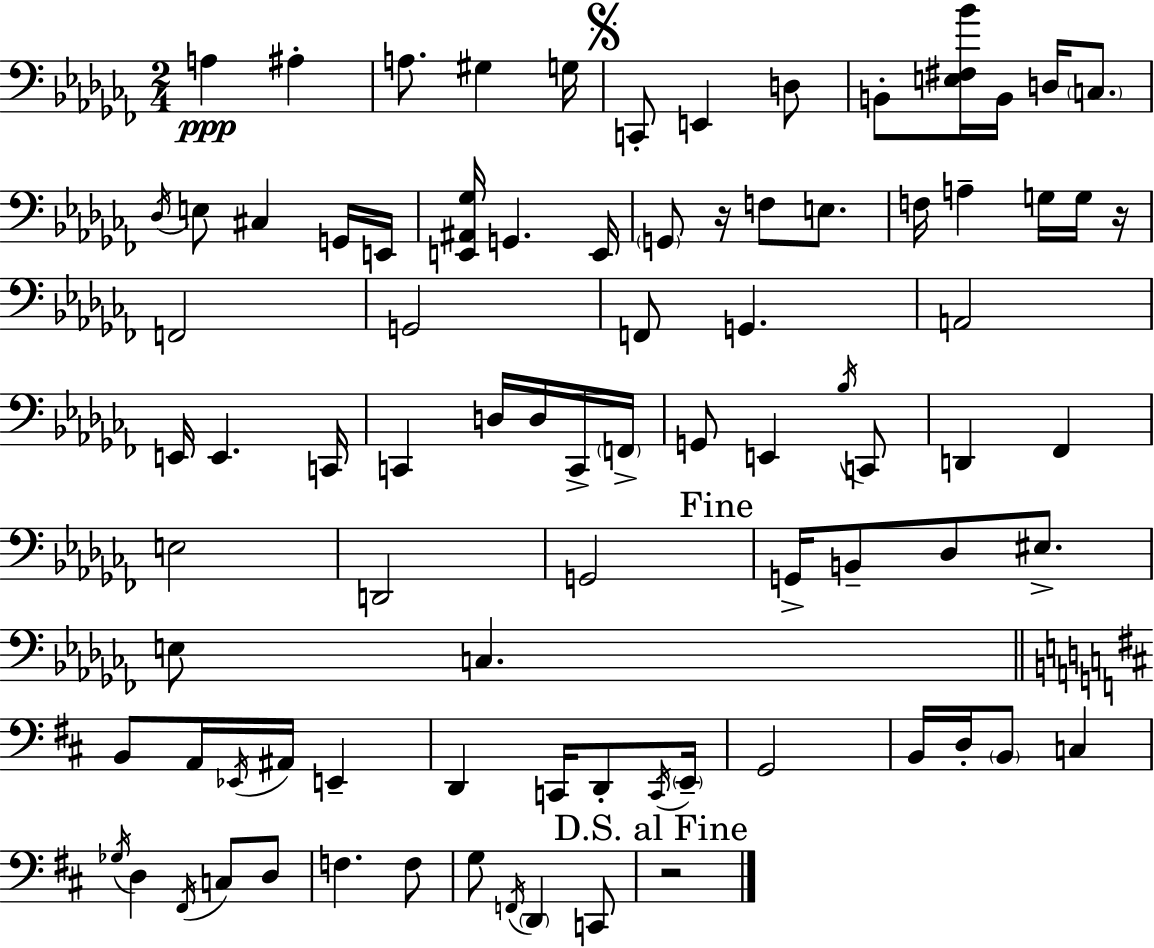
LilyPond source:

{
  \clef bass
  \numericTimeSignature
  \time 2/4
  \key aes \minor
  a4\ppp ais4-. | a8. gis4 g16 | \mark \markup { \musicglyph "scripts.segno" } c,8-. e,4 d8 | b,8-. <e fis bes'>16 b,16 d16 \parenthesize c8. | \break \acciaccatura { des16 } e8 cis4 g,16 e,16 | <e, ais, ges>16 g,4. e,16 | \parenthesize g,8 r16 f8 e8. | f16 a4-- g16 g16 r16 | \break f,2 | g,2 | f,8 g,4. | a,2 | \break e,16 e,4. c,16 | c,4 d16 d16 c,16-> \parenthesize f,16-> | g,8 e,4 \acciaccatura { bes16 } c,8 | d,4 fes,4 | \break e2 | d,2 | g,2 | \once \override Score.RehearsalMark.break-visibility = #begin-of-line-invisible \once \override Score.RehearsalMark.self-alignment-X = #RIGHT \mark "Fine" g,16-> b,8-- des8 eis8.-> | \break e8 c4. | \bar "||" \break \key b \minor b,8 a,16 \acciaccatura { ees,16 } ais,16 e,4-- | d,4 c,16 d,8-. \acciaccatura { c,16 } \parenthesize e,16-- | g,2 | b,16 d16-. \parenthesize b,8 c4 | \break \acciaccatura { ges16 } d4 \acciaccatura { fis,16 } c8 d8 | f4. f8 | g8 \acciaccatura { f,16 } \parenthesize d,4 c,8 | r2 | \break \once \override Score.RehearsalMark.break-visibility = #begin-of-line-invisible \once \override Score.RehearsalMark.self-alignment-X = #RIGHT \mark "D.S. al Fine" \bar "|."
}